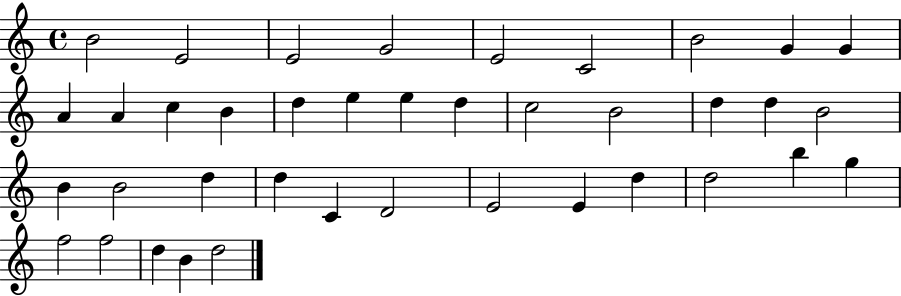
{
  \clef treble
  \time 4/4
  \defaultTimeSignature
  \key c \major
  b'2 e'2 | e'2 g'2 | e'2 c'2 | b'2 g'4 g'4 | \break a'4 a'4 c''4 b'4 | d''4 e''4 e''4 d''4 | c''2 b'2 | d''4 d''4 b'2 | \break b'4 b'2 d''4 | d''4 c'4 d'2 | e'2 e'4 d''4 | d''2 b''4 g''4 | \break f''2 f''2 | d''4 b'4 d''2 | \bar "|."
}